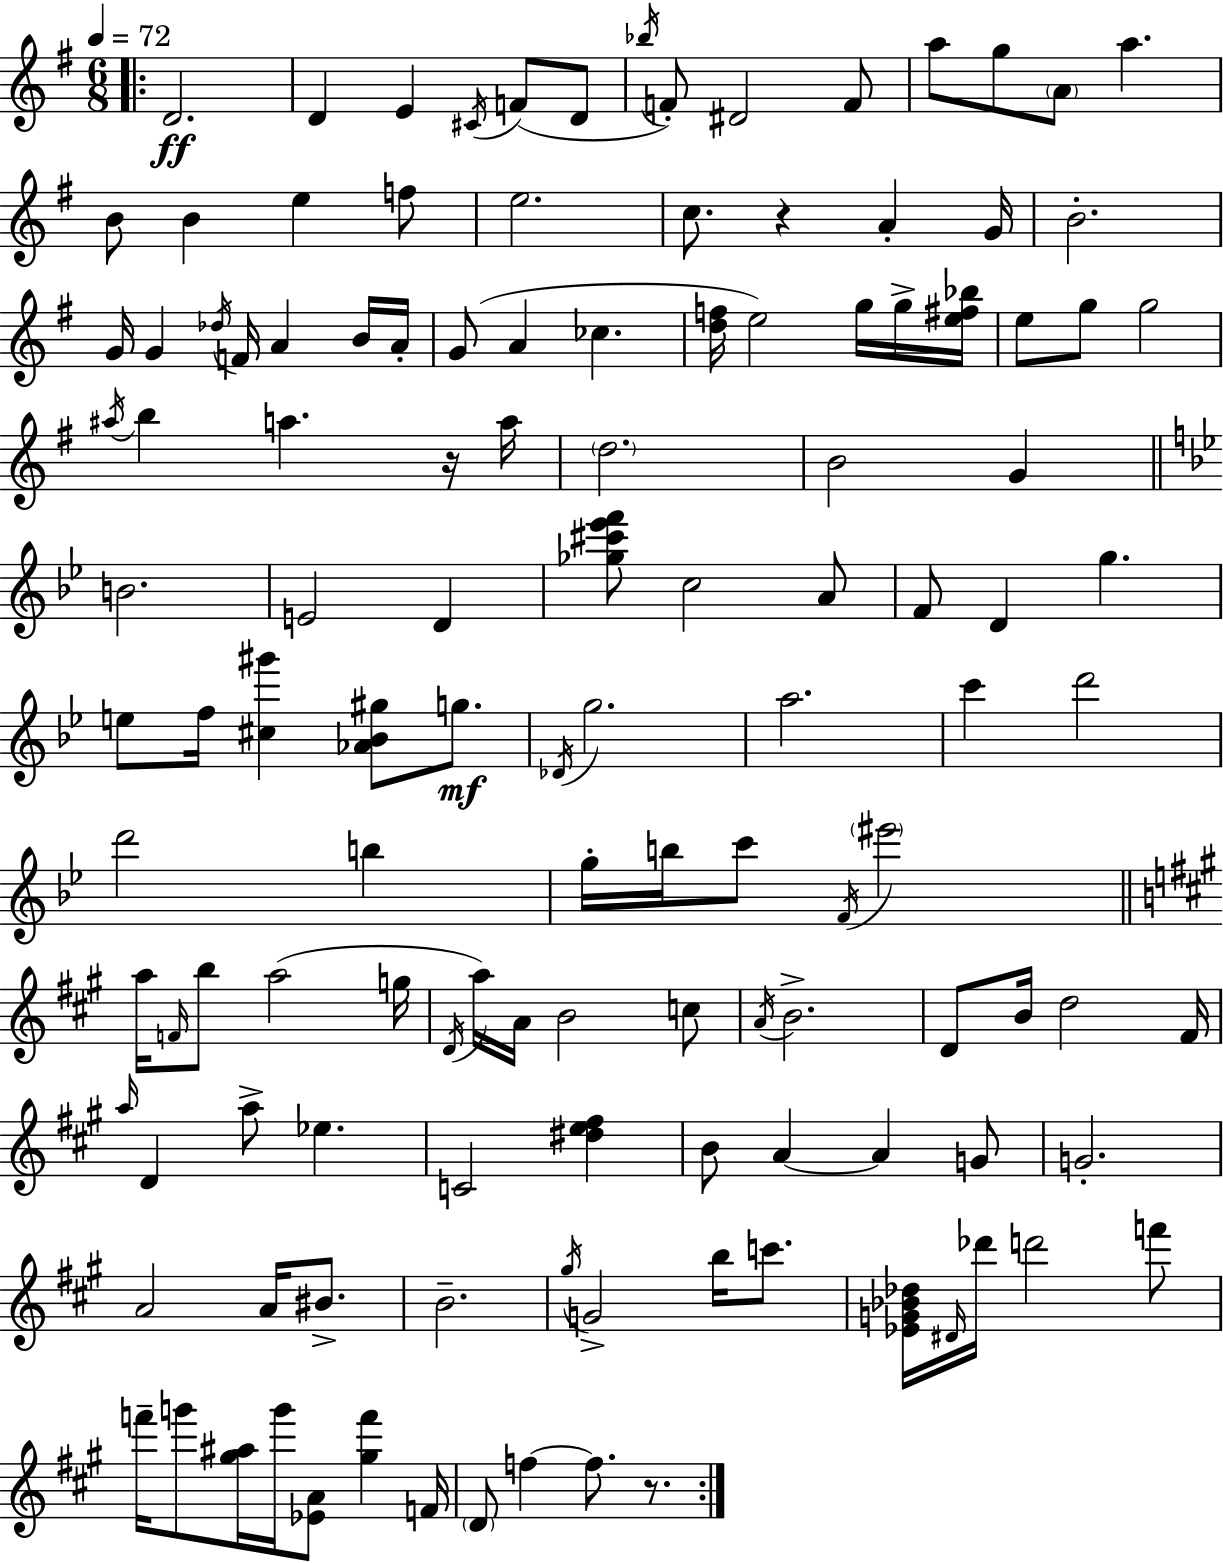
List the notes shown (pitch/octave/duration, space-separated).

D4/h. D4/q E4/q {C#4/s} F4/e D4/e {Bb5/s} F4/e D#4/h F4/e A5/e G5/e A4/e A5/q. B4/e B4/q E5/q F5/e E5/h. C5/e. R/q A4/q G4/s B4/h. G4/s G4/q {Db5/s} F4/s A4/q B4/s A4/s G4/e A4/q Cb5/q. [D5,F5]/s E5/h G5/s G5/s [E5,F#5,Bb5]/s E5/e G5/e G5/h {A#5/s} B5/q A5/q. R/s A5/s D5/h. B4/h G4/q B4/h. E4/h D4/q [Gb5,C#6,Eb6,F6]/e C5/h A4/e F4/e D4/q G5/q. E5/e F5/s [C#5,G#6]/q [Ab4,Bb4,G#5]/e G5/e. {Db4/s} G5/h. A5/h. C6/q D6/h D6/h B5/q G5/s B5/s C6/e {F4/s} E#6/h A5/s {F4/s} B5/e A5/h G5/s {D4/s} A5/s A4/s B4/h C5/e {A4/s} B4/h. D4/e B4/s D5/h F#4/s {A5/s} D4/q A5/e Eb5/q. C4/h [D#5,E5,F#5]/q B4/e A4/q A4/q G4/e G4/h. A4/h A4/s B#4/e. B4/h. {G#5/s} G4/h B5/s C6/e. [Eb4,G4,Bb4,Db5]/s {D#4/s} Db6/s D6/h F6/e F6/s G6/e [G#5,A#5]/s G6/s [Eb4,A4]/e [G#5,F6]/q F4/s D4/e F5/q F5/e. R/e.